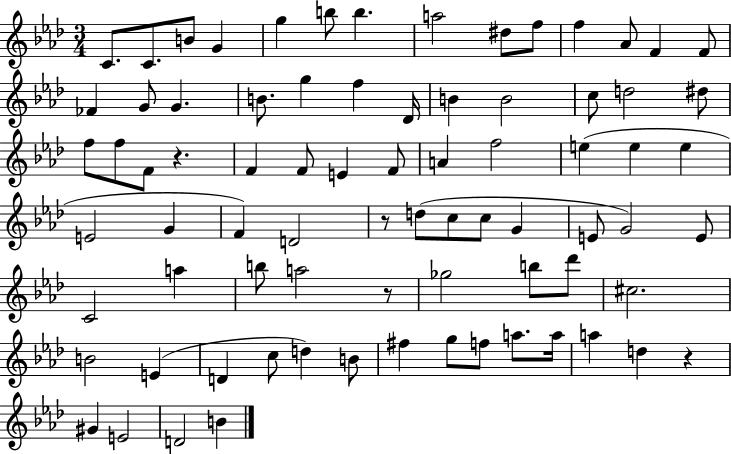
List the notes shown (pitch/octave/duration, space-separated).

C4/e. C4/e. B4/e G4/q G5/q B5/e B5/q. A5/h D#5/e F5/e F5/q Ab4/e F4/q F4/e Fb4/q G4/e G4/q. B4/e. G5/q F5/q Db4/s B4/q B4/h C5/e D5/h D#5/e F5/e F5/e F4/e R/q. F4/q F4/e E4/q F4/e A4/q F5/h E5/q E5/q E5/q E4/h G4/q F4/q D4/h R/e D5/e C5/e C5/e G4/q E4/e G4/h E4/e C4/h A5/q B5/e A5/h R/e Gb5/h B5/e Db6/e C#5/h. B4/h E4/q D4/q C5/e D5/q B4/e F#5/q G5/e F5/e A5/e. A5/s A5/q D5/q R/q G#4/q E4/h D4/h B4/q